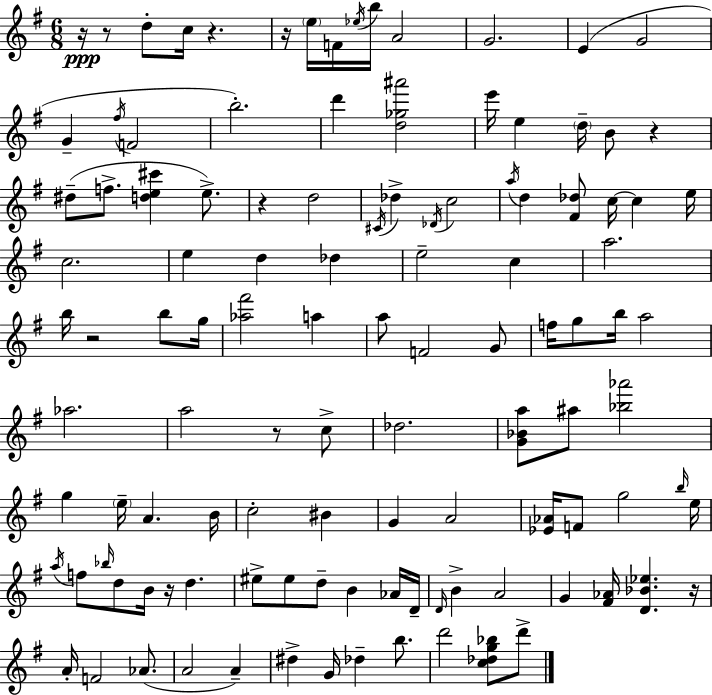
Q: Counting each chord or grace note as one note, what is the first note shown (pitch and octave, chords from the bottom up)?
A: D5